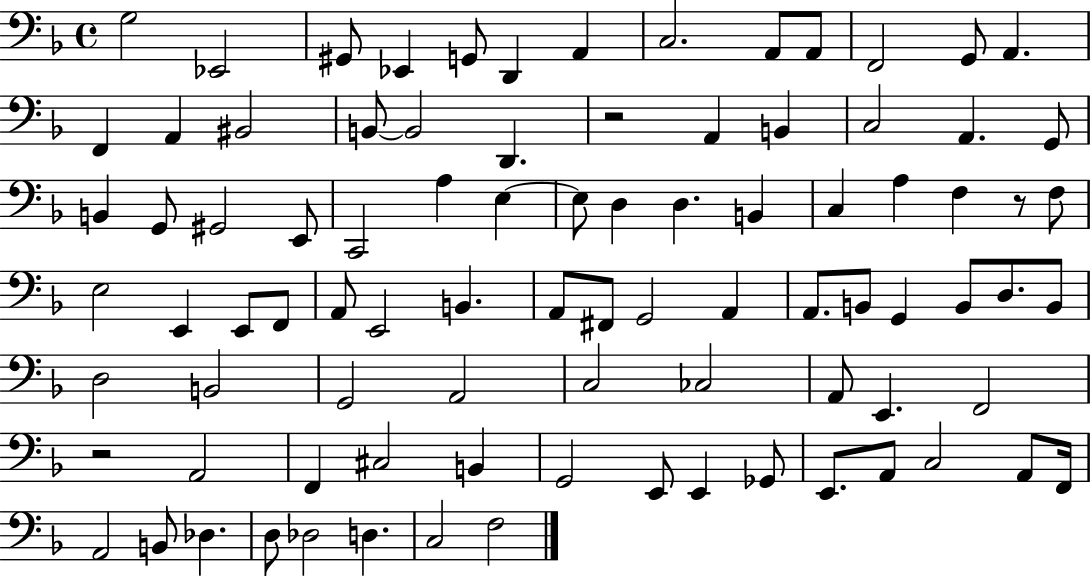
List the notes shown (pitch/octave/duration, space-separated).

G3/h Eb2/h G#2/e Eb2/q G2/e D2/q A2/q C3/h. A2/e A2/e F2/h G2/e A2/q. F2/q A2/q B#2/h B2/e B2/h D2/q. R/h A2/q B2/q C3/h A2/q. G2/e B2/q G2/e G#2/h E2/e C2/h A3/q E3/q E3/e D3/q D3/q. B2/q C3/q A3/q F3/q R/e F3/e E3/h E2/q E2/e F2/e A2/e E2/h B2/q. A2/e F#2/e G2/h A2/q A2/e. B2/e G2/q B2/e D3/e. B2/e D3/h B2/h G2/h A2/h C3/h Cb3/h A2/e E2/q. F2/h R/h A2/h F2/q C#3/h B2/q G2/h E2/e E2/q Gb2/e E2/e. A2/e C3/h A2/e F2/s A2/h B2/e Db3/q. D3/e Db3/h D3/q. C3/h F3/h